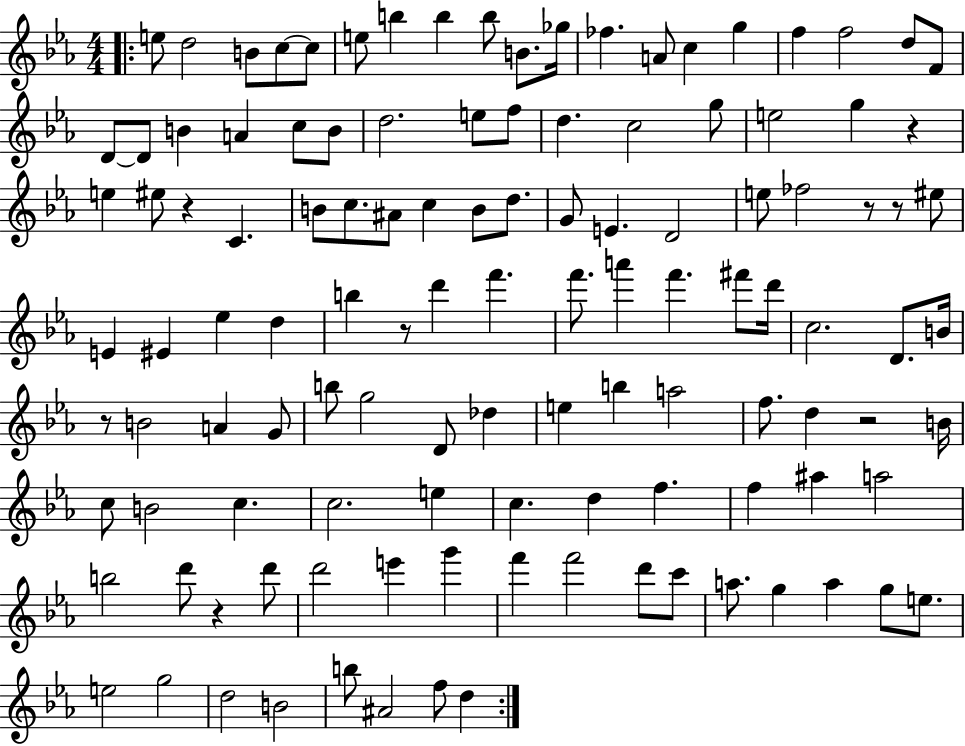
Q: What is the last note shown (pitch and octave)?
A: D5